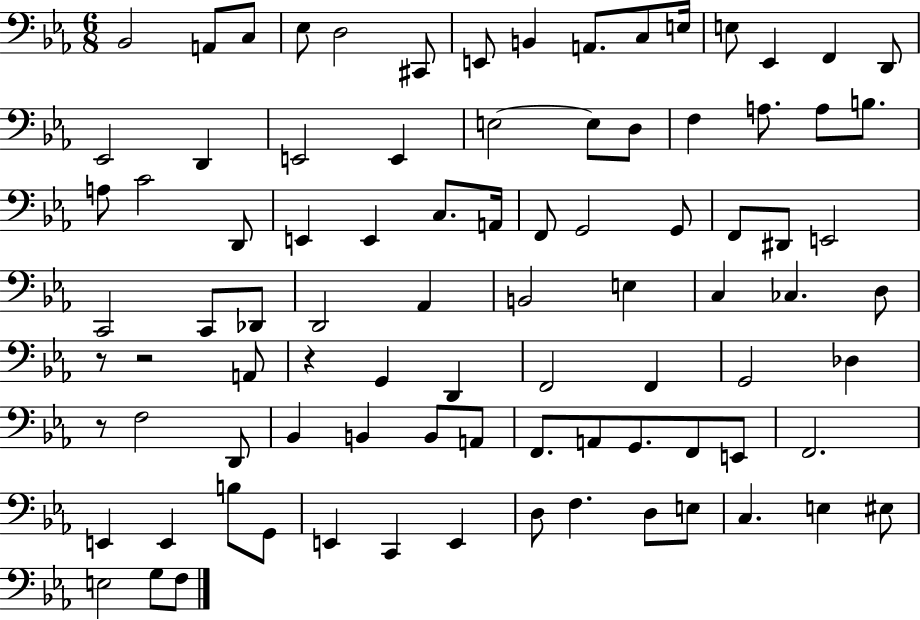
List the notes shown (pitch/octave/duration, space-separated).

Bb2/h A2/e C3/e Eb3/e D3/h C#2/e E2/e B2/q A2/e. C3/e E3/s E3/e Eb2/q F2/q D2/e Eb2/h D2/q E2/h E2/q E3/h E3/e D3/e F3/q A3/e. A3/e B3/e. A3/e C4/h D2/e E2/q E2/q C3/e. A2/s F2/e G2/h G2/e F2/e D#2/e E2/h C2/h C2/e Db2/e D2/h Ab2/q B2/h E3/q C3/q Cb3/q. D3/e R/e R/h A2/e R/q G2/q D2/q F2/h F2/q G2/h Db3/q R/e F3/h D2/e Bb2/q B2/q B2/e A2/e F2/e. A2/e G2/e. F2/e E2/e F2/h. E2/q E2/q B3/e G2/e E2/q C2/q E2/q D3/e F3/q. D3/e E3/e C3/q. E3/q E#3/e E3/h G3/e F3/e